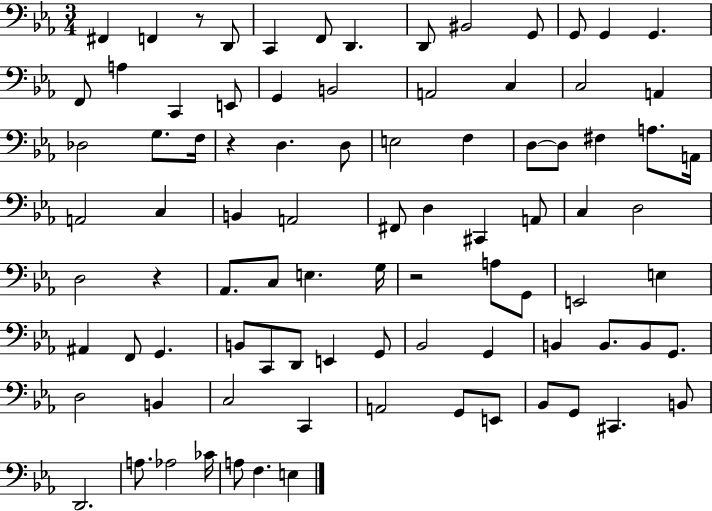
{
  \clef bass
  \numericTimeSignature
  \time 3/4
  \key ees \major
  fis,4 f,4 r8 d,8 | c,4 f,8 d,4. | d,8 bis,2 g,8 | g,8 g,4 g,4. | \break f,8 a4 c,4 e,8 | g,4 b,2 | a,2 c4 | c2 a,4 | \break des2 g8. f16 | r4 d4. d8 | e2 f4 | d8~ d8 fis4 a8. a,16 | \break a,2 c4 | b,4 a,2 | fis,8 d4 cis,4 a,8 | c4 d2 | \break d2 r4 | aes,8. c8 e4. g16 | r2 a8 g,8 | e,2 e4 | \break ais,4 f,8 g,4. | b,8 c,8 d,8 e,4 g,8 | bes,2 g,4 | b,4 b,8. b,8 g,8. | \break d2 b,4 | c2 c,4 | a,2 g,8 e,8 | bes,8 g,8 cis,4. b,8 | \break d,2. | a8. aes2 ces'16 | a8 f4. e4 | \bar "|."
}